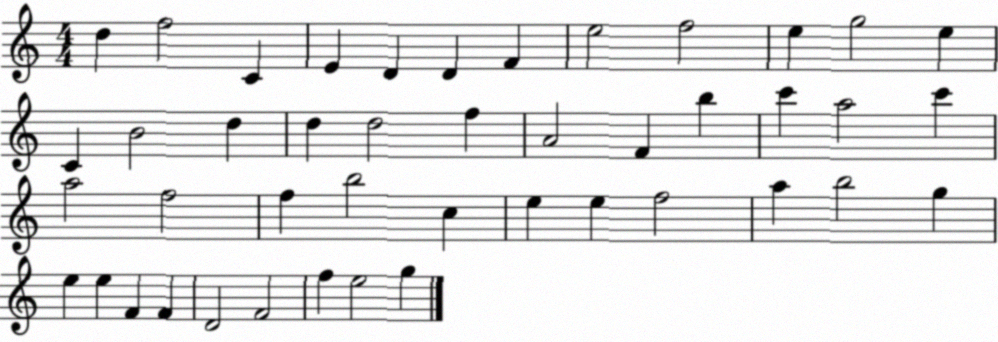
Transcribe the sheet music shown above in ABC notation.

X:1
T:
M:4/4
L:1/8
K:C
d2 f4 C2 | E2 D2 D2 F2 | e4 f4 | e2 g4 e2 |
C2 B4 d2 | d2 d4 f2 | A4 F2 b2 | c'2 a4 c'2 |
a4 f4 | f2 b4 c2 | e2 e2 f4 | a2 b4 g2 |
e2 e2 F2 F2 | D4 F4 | f2 e4 g2 |]